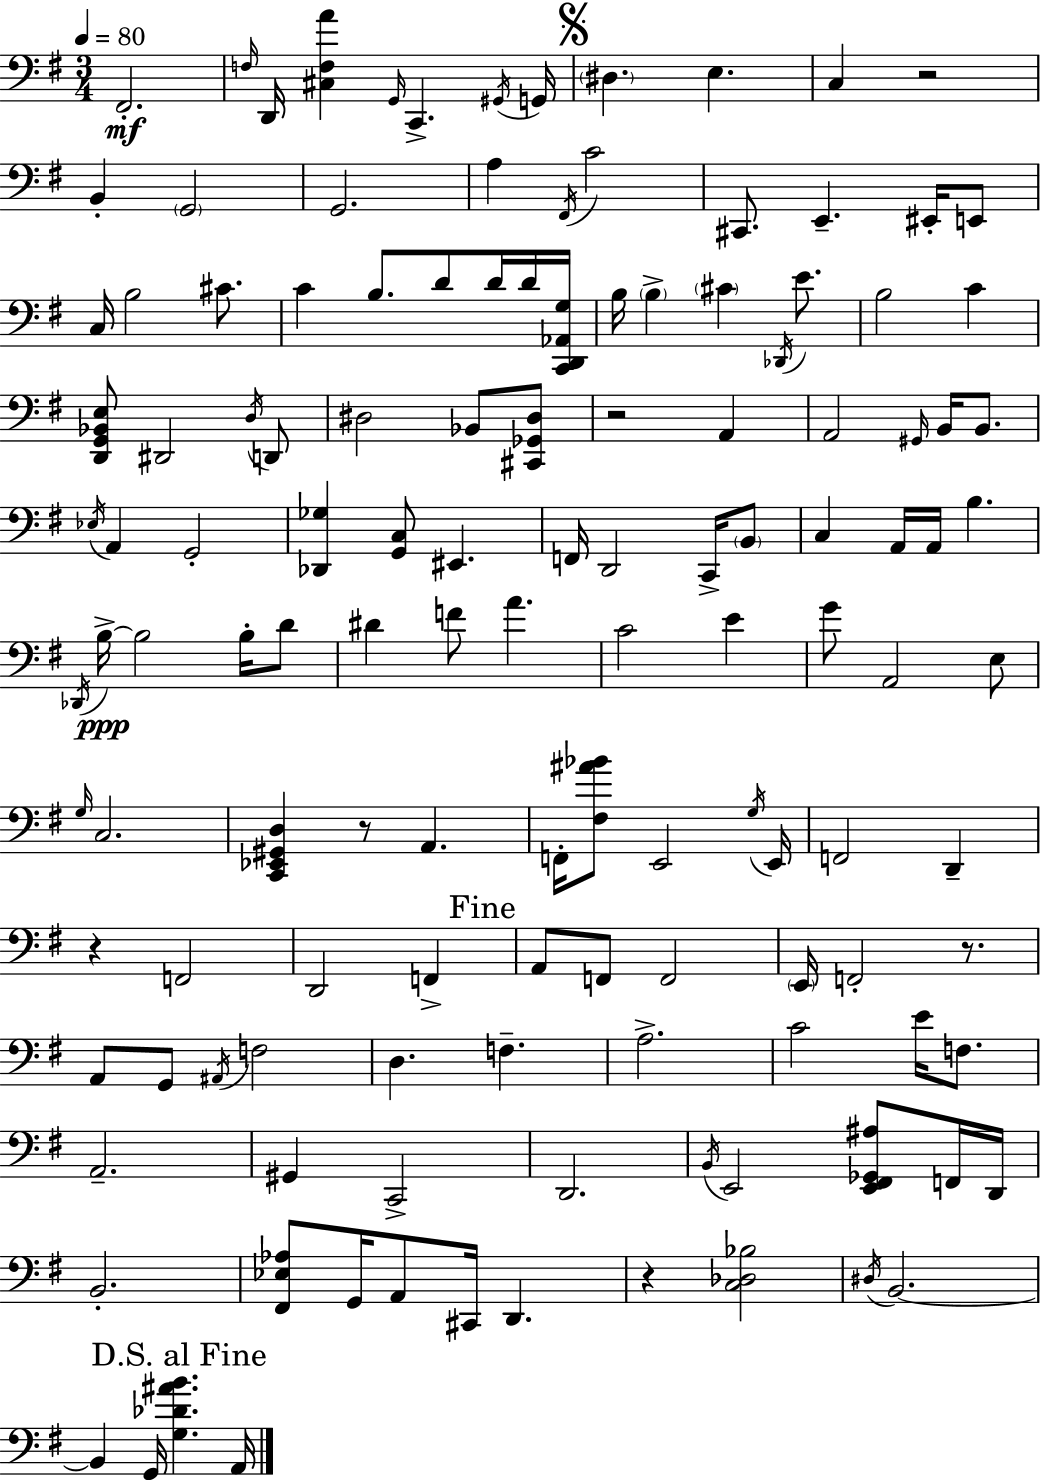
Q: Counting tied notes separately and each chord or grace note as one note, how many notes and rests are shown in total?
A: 133